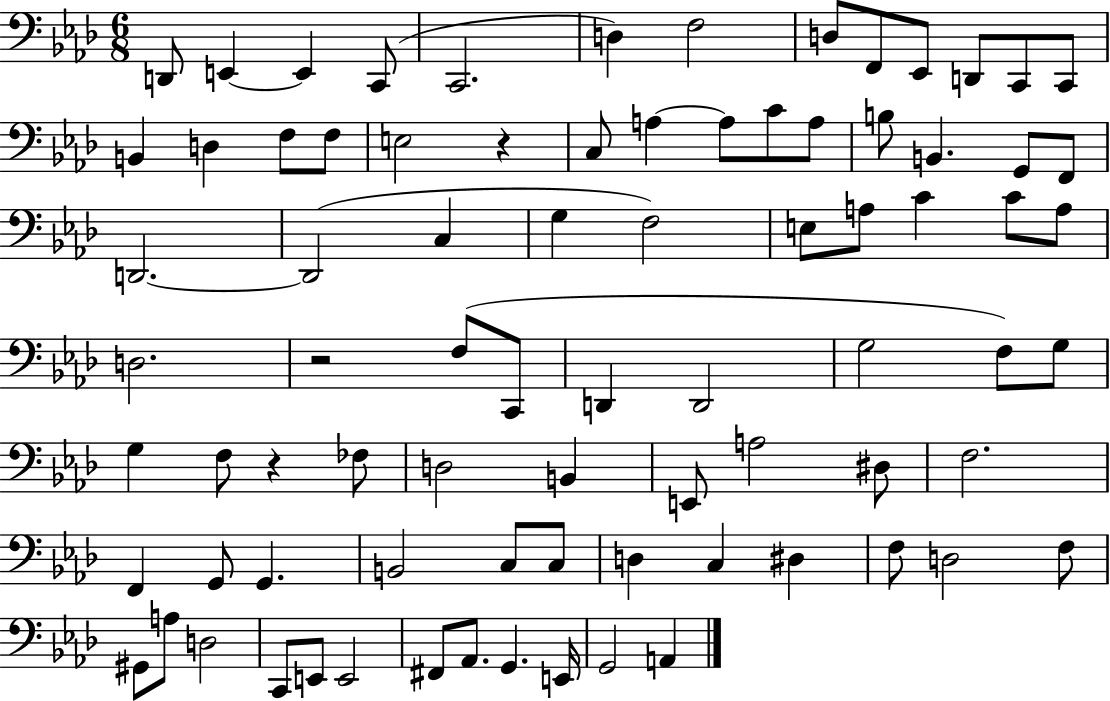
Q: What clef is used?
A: bass